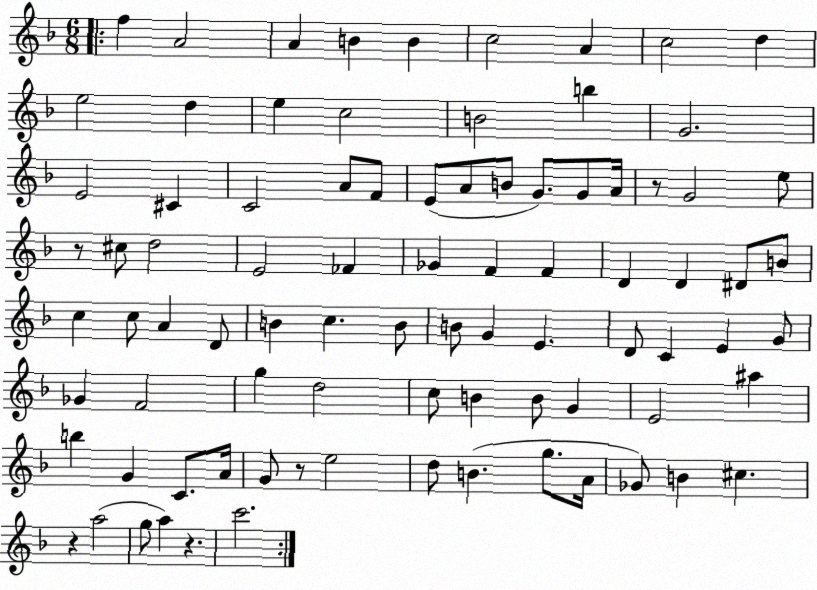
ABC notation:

X:1
T:
M:6/8
L:1/8
K:F
|: f2 A4 | A2 =B2 =B2 | c4 A2 | c4 d2 |
e4 d2 | e2 c4 | =B4 =b2 | G6 |
E4 ^C2 | C4 A F | (E A =B G3/2) G A/2 | z G4 e |
z ^c d4 | E4 _F2 | _G2 F2 F2 | D2 D2 ^D =B |
c2 c A2 D | =B2 c3 =B | =B G2 E3 | D C2 E2 G |
_G2 F4 | g2 d4 | c =B2 =B G2 | E4 ^a2 |
=b2 G2 C3/2 A/2 | G z e4 | d (=B3 g3/2 A/2 | _G) =B2 ^c3 |
z2 (a4 | g a2) z3 | c'6 :|